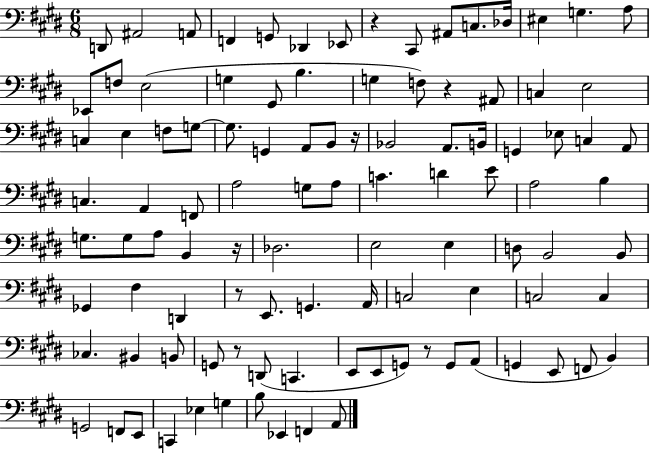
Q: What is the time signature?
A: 6/8